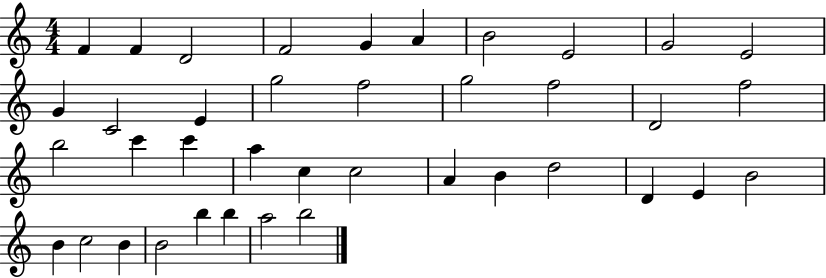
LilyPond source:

{
  \clef treble
  \numericTimeSignature
  \time 4/4
  \key c \major
  f'4 f'4 d'2 | f'2 g'4 a'4 | b'2 e'2 | g'2 e'2 | \break g'4 c'2 e'4 | g''2 f''2 | g''2 f''2 | d'2 f''2 | \break b''2 c'''4 c'''4 | a''4 c''4 c''2 | a'4 b'4 d''2 | d'4 e'4 b'2 | \break b'4 c''2 b'4 | b'2 b''4 b''4 | a''2 b''2 | \bar "|."
}